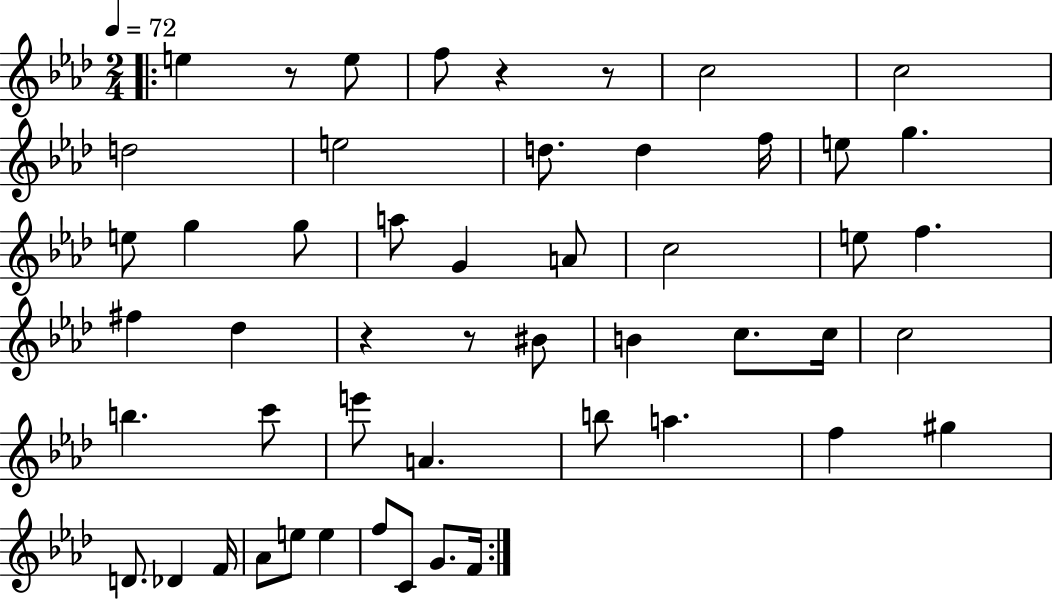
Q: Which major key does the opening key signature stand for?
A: Ab major